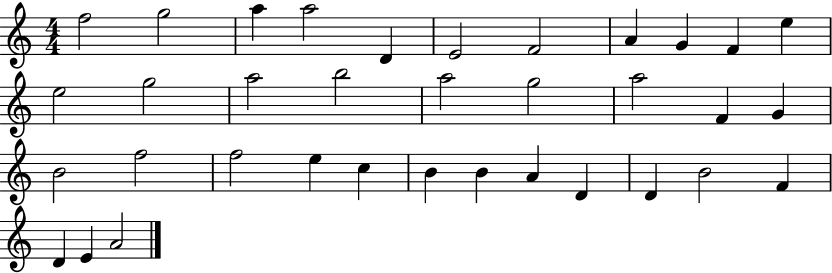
F5/h G5/h A5/q A5/h D4/q E4/h F4/h A4/q G4/q F4/q E5/q E5/h G5/h A5/h B5/h A5/h G5/h A5/h F4/q G4/q B4/h F5/h F5/h E5/q C5/q B4/q B4/q A4/q D4/q D4/q B4/h F4/q D4/q E4/q A4/h